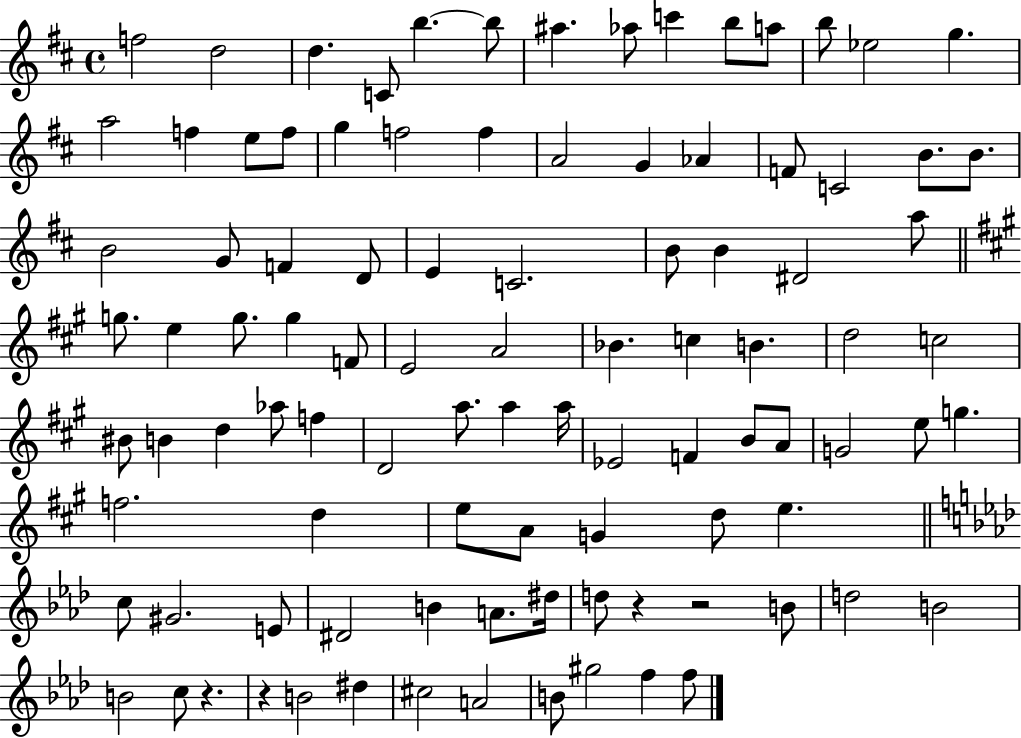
X:1
T:
M:C
L:1/8
K:D
=f4 d4 | d3 =C b3- b | ^a3 _a =c'2 b =a | b _e4 g3 |
a4 =f2 e =f | g2 =f4 =f2 | A4 G2 _A2 | =F =C4 B3/2 B3/2 |
B4 G =F2 D | E2 =C6 | B B2 ^D4 a ||
K:A
=g3/2 e2 =g3/2 =g2 =F | E4 A4 | _B3 =c2 =B3 | d4 =c4 |
^B =B2 d2 _a =f2 | D4 a3/2 a2 a/2 | _E4 =F2 B A | =G4 e =g3 |
=f6 d2 | e A =G2 d e3 ||
K:Ab
c ^G6 =E | ^D4 =B2 =A3/2 ^d/2 | =d z2 z4 =B | =d4 =B4 |
=B4 c z3 | z2 =B4 ^d2 | ^c4 =A4 | =B ^g4 f2 f |]